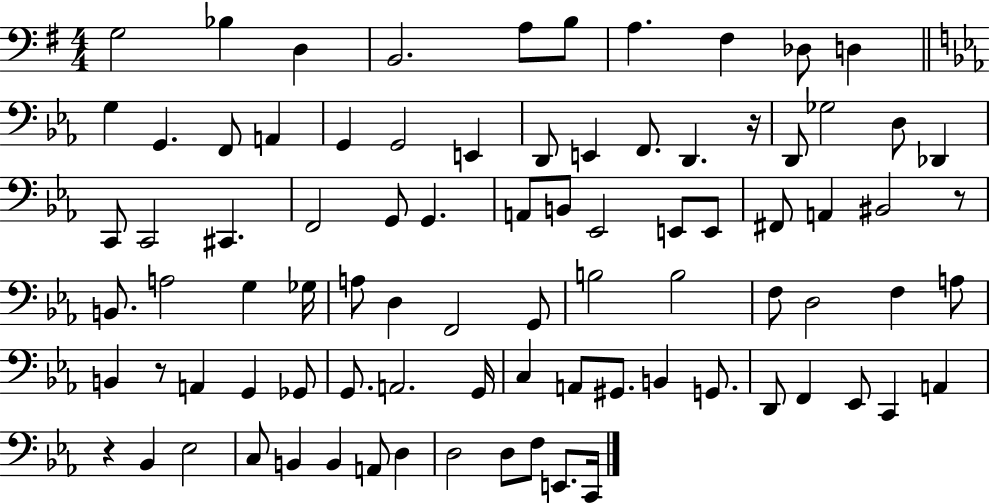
{
  \clef bass
  \numericTimeSignature
  \time 4/4
  \key g \major
  g2 bes4 d4 | b,2. a8 b8 | a4. fis4 des8 d4 | \bar "||" \break \key c \minor g4 g,4. f,8 a,4 | g,4 g,2 e,4 | d,8 e,4 f,8. d,4. r16 | d,8 ges2 d8 des,4 | \break c,8 c,2 cis,4. | f,2 g,8 g,4. | a,8 b,8 ees,2 e,8 e,8 | fis,8 a,4 bis,2 r8 | \break b,8. a2 g4 ges16 | a8 d4 f,2 g,8 | b2 b2 | f8 d2 f4 a8 | \break b,4 r8 a,4 g,4 ges,8 | g,8. a,2. g,16 | c4 a,8 gis,8. b,4 g,8. | d,8 f,4 ees,8 c,4 a,4 | \break r4 bes,4 ees2 | c8 b,4 b,4 a,8 d4 | d2 d8 f8 e,8. c,16 | \bar "|."
}